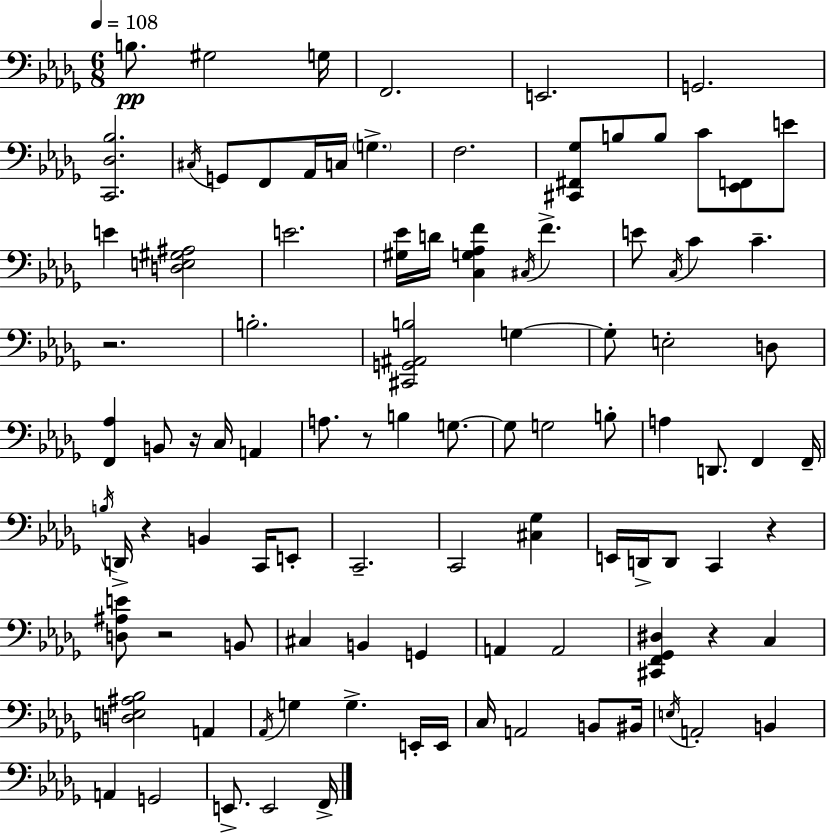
{
  \clef bass
  \numericTimeSignature
  \time 6/8
  \key bes \minor
  \tempo 4 = 108
  b8.\pp gis2 g16 | f,2. | e,2. | g,2. | \break <c, des bes>2. | \acciaccatura { cis16 } g,8 f,8 aes,16 c16 \parenthesize g4.-> | f2. | <cis, fis, ges>8 b8 b8 c'8 <ees, f,>8 e'8 | \break e'4 <d e gis ais>2 | e'2. | <gis ees'>16 d'16 <c g aes f'>4 \acciaccatura { cis16 } f'4.-> | e'8 \acciaccatura { c16 } c'4 c'4.-- | \break r2. | b2.-. | <cis, g, ais, b>2 g4~ | g8-. e2-. d8 | \break <f, aes>4 b,8 r16 c16 a,4 | a8. r8 b4 g8.~ | g8 g2 b8-. | a4 d,8. f,4 f,16-- | \break \acciaccatura { b16 } d,16-> r4 b,4 c,16 e,8-. | c,2.-- | c,2 <cis ges>4 | e,16 d,16-> d,8 c,4 r4 | \break <d ais e'>8 r2 b,8 | cis4 b,4 g,4 | a,4 a,2 | <cis, f, ges, dis>4 r4 c4 | \break <d e ais bes>2 a,4 | \acciaccatura { aes,16 } g4 g4.-> e,16-. e,16 | c16 a,2 b,8 bis,16 | \acciaccatura { e16 } a,2-. b,4 | \break a,4 g,2 | e,8.-> e,2 f,16-> | \bar "|."
}